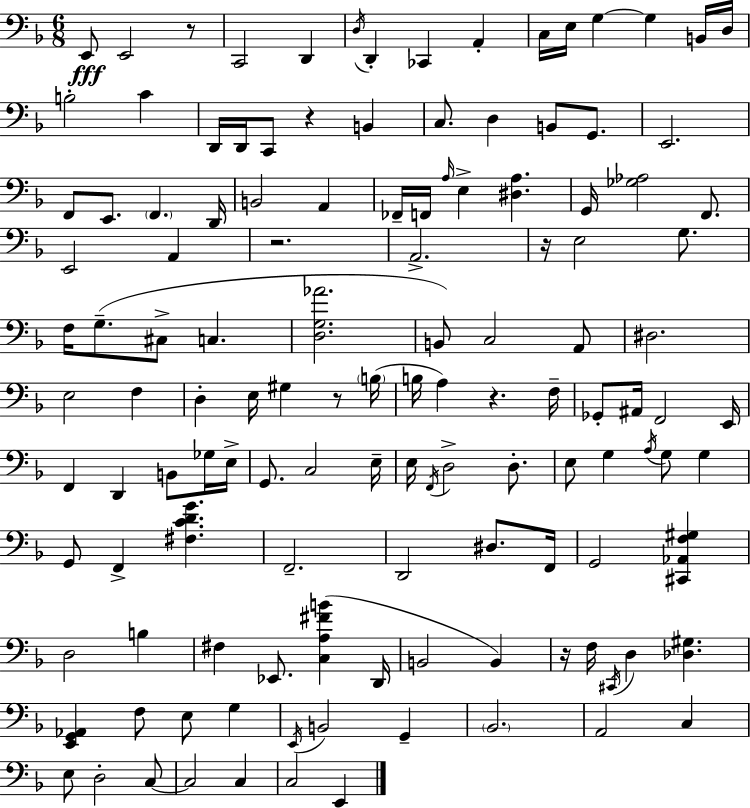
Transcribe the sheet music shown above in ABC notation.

X:1
T:
M:6/8
L:1/8
K:F clef=bass
!fff!E,, E,,4 z | C,,4 D,,2 | {/D,/2} .D,,2 _C,,2 .A,,2 | C,/2 E,/2 G,2- G,2 =B,,/2 D,/2 |
.=B,4 C2 | D,,/2 D,,/2 C,, z2 =B,,2 | C,3/2 D,2 =B,, G,,3/2 | E,,6 |
F,, E,,3/2 F,,3 D,,/2 | =B,,4 A,,2 | !tenuto!_F,,/2 =F,,/2 {A,/2} !accent!E,2 [^D,A,]3 | G,,/2 [_G,_A,]4 F,,3/2 |
E,,4 A,,2 | z6 | !accent!A,,6 | z/2 E,4 G,3/2 |
F,/2 (!tenuto!G,3/2 !accent!^C, =C,3 | [D,G,_A]6 | =B,,) C,4 A,, | ^D,6 |
E,4 F,2 | .D,2 E,/2 ^G,2 z (=B,/2 | =B,/2 A,2) z3 !tenuto!F,/2 | ._G,, ^A,,/2 F,,4 E,,/2 |
F,,2 D,,2 =B,, _G,/2 !accent!E,/2 | G,,3/2 C,4 !tenuto!E,/2 | E,/2 {/F,,/2} !accent!D,4 .D,3/2 | E, G,2 {/A,/2} G, G,2 |
G,, !accent!F,,2 [^F,CDG]3 | !tenuto!F,,6 | D,,4 ^D,3/2 F,,/2 | G,,4 [^C,,_A,,F,^G,]2 |
D,4 =B,2 | ^F,2 _E,,3/2 ([C,A,^F=B]2 D,,/2 | =B,,4 =B,,2) | z/2 F,/2 {/^C,,/2} D,2 [_D,^G,]3 |
[E,,G,,_A,,]2 F, E, G,2 | {/E,,/2} =B,,4 !tenuto!G,,2 | B,,6 | A,,4 C,2 |
E, .D,4 C,- | C,4 C,2 | C,4 E,,2 |]